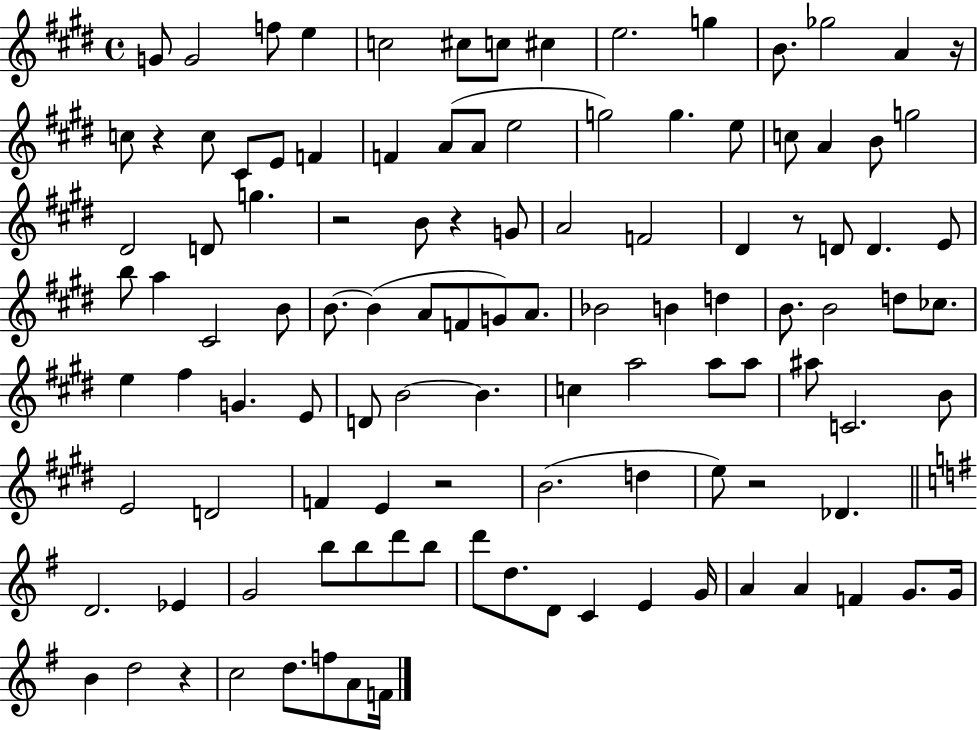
{
  \clef treble
  \time 4/4
  \defaultTimeSignature
  \key e \major
  g'8 g'2 f''8 e''4 | c''2 cis''8 c''8 cis''4 | e''2. g''4 | b'8. ges''2 a'4 r16 | \break c''8 r4 c''8 cis'8 e'8 f'4 | f'4 a'8( a'8 e''2 | g''2) g''4. e''8 | c''8 a'4 b'8 g''2 | \break dis'2 d'8 g''4. | r2 b'8 r4 g'8 | a'2 f'2 | dis'4 r8 d'8 d'4. e'8 | \break b''8 a''4 cis'2 b'8 | b'8.~ b'4( a'8 f'8 g'8) a'8. | bes'2 b'4 d''4 | b'8. b'2 d''8 ces''8. | \break e''4 fis''4 g'4. e'8 | d'8 b'2~ b'4. | c''4 a''2 a''8 a''8 | ais''8 c'2. b'8 | \break e'2 d'2 | f'4 e'4 r2 | b'2.( d''4 | e''8) r2 des'4. | \break \bar "||" \break \key g \major d'2. ees'4 | g'2 b''8 b''8 d'''8 b''8 | d'''8 d''8. d'8 c'4 e'4 g'16 | a'4 a'4 f'4 g'8. g'16 | \break b'4 d''2 r4 | c''2 d''8. f''8 a'8 f'16 | \bar "|."
}